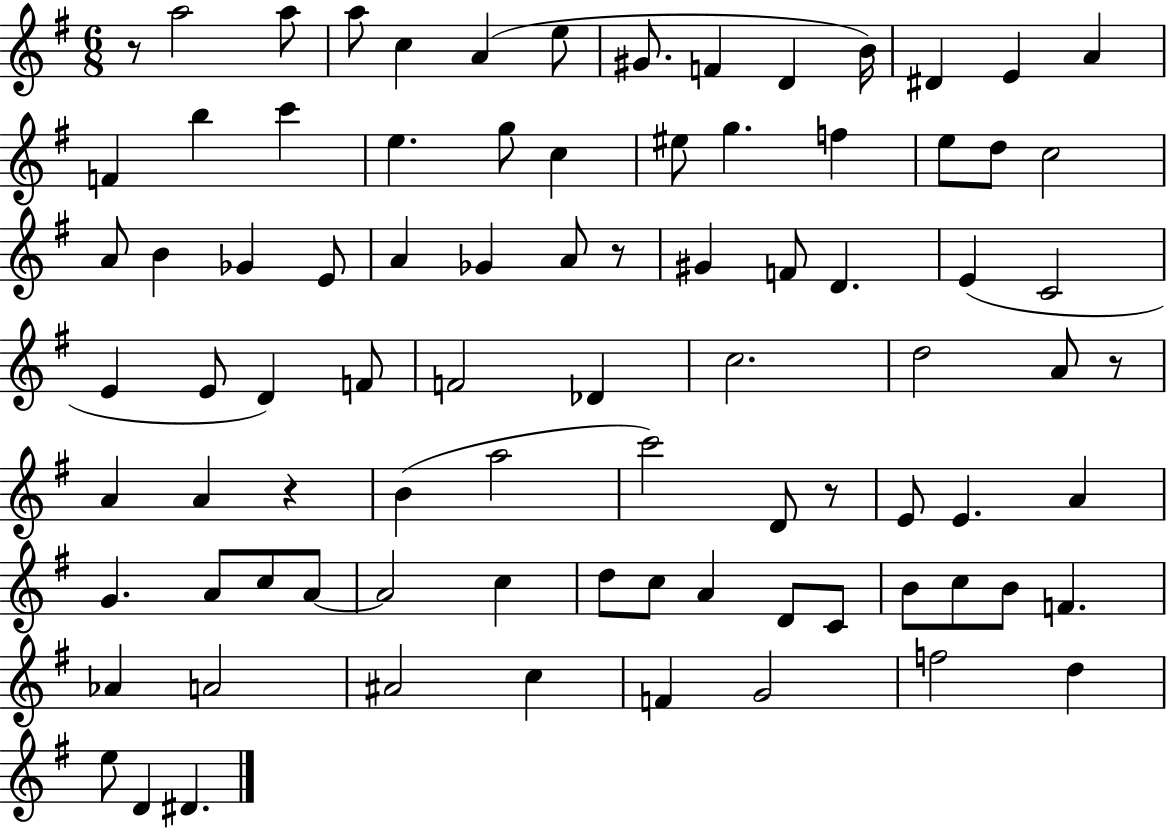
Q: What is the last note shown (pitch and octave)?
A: D#4